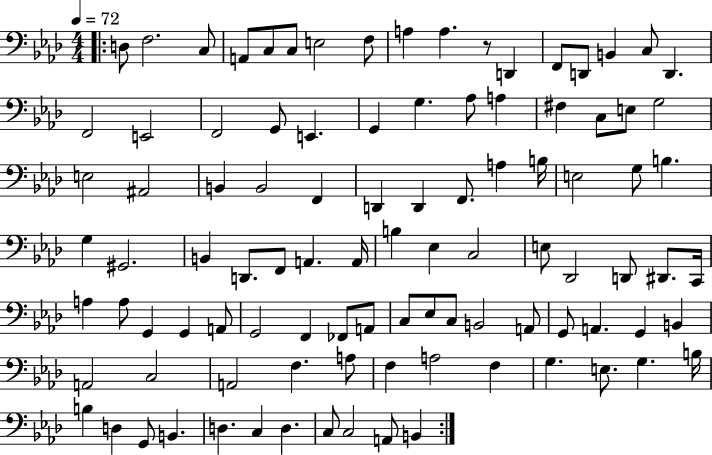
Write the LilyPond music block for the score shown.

{
  \clef bass
  \numericTimeSignature
  \time 4/4
  \key aes \major
  \tempo 4 = 72
  \repeat volta 2 { \bar ".|:" d8 f2. c8 | a,8 c8 c8 e2 f8 | a4 a4. r8 d,4 | f,8 d,8 b,4 c8 d,4. | \break f,2 e,2 | f,2 g,8 e,4. | g,4 g4. aes8 a4 | fis4 c8 e8 g2 | \break e2 ais,2 | b,4 b,2 f,4 | d,4 d,4 f,8. a4 b16 | e2 g8 b4. | \break g4 gis,2. | b,4 d,8. f,8 a,4. a,16 | b4 ees4 c2 | e8 des,2 d,8 dis,8. c,16 | \break a4 a8 g,4 g,4 a,8 | g,2 f,4 fes,8 a,8 | c8 ees8 c8 b,2 a,8 | g,8 a,4. g,4 b,4 | \break a,2 c2 | a,2 f4. a8 | f4 a2 f4 | g4. e8. g4. b16 | \break b4 d4 g,8 b,4. | d4. c4 d4. | c8 c2 a,8 b,4 | }
}